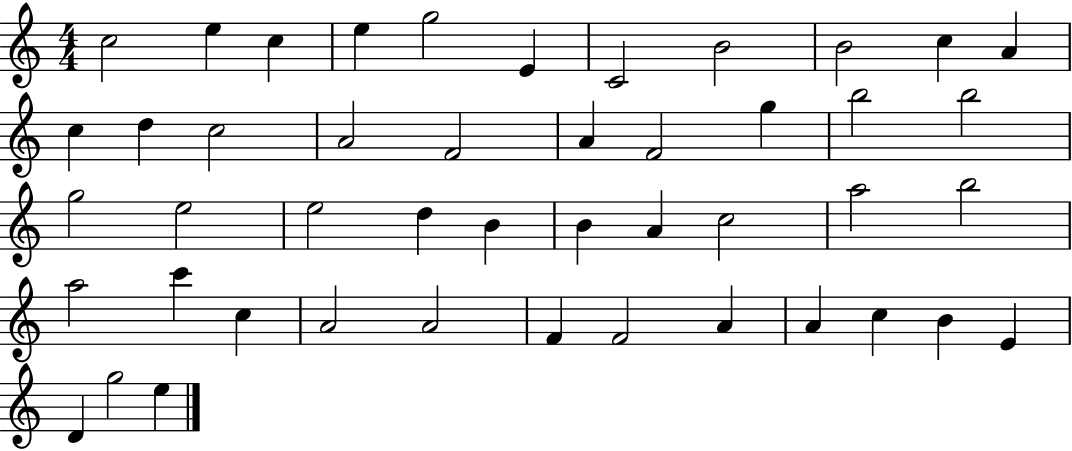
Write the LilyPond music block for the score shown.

{
  \clef treble
  \numericTimeSignature
  \time 4/4
  \key c \major
  c''2 e''4 c''4 | e''4 g''2 e'4 | c'2 b'2 | b'2 c''4 a'4 | \break c''4 d''4 c''2 | a'2 f'2 | a'4 f'2 g''4 | b''2 b''2 | \break g''2 e''2 | e''2 d''4 b'4 | b'4 a'4 c''2 | a''2 b''2 | \break a''2 c'''4 c''4 | a'2 a'2 | f'4 f'2 a'4 | a'4 c''4 b'4 e'4 | \break d'4 g''2 e''4 | \bar "|."
}